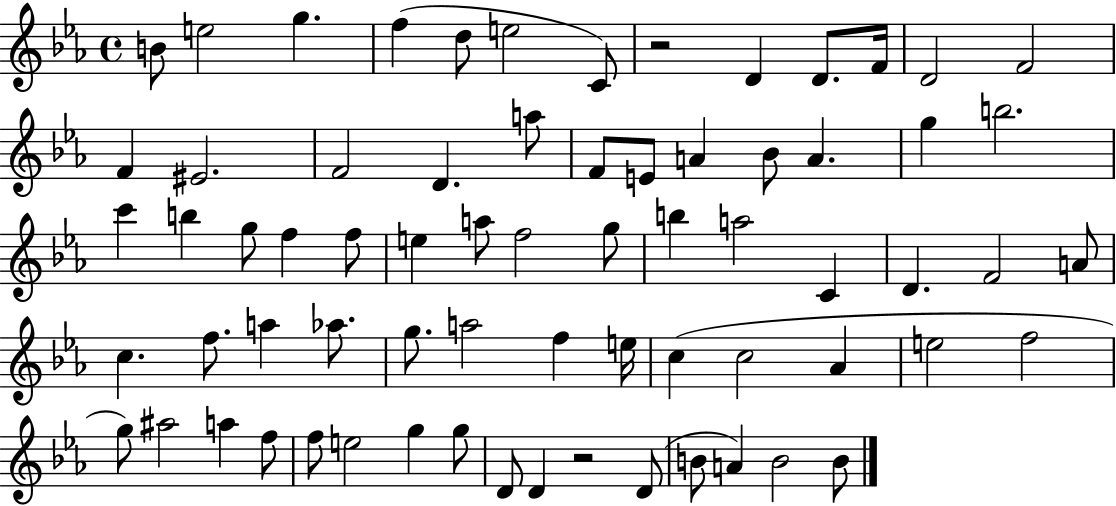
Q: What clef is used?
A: treble